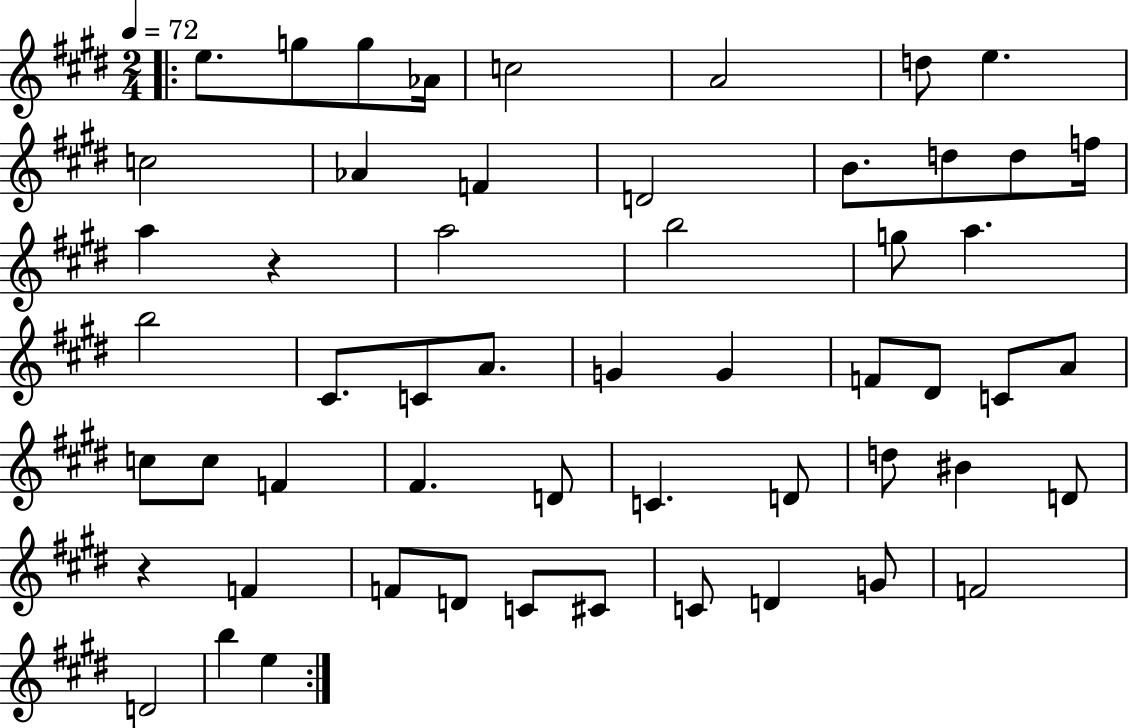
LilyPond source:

{
  \clef treble
  \numericTimeSignature
  \time 2/4
  \key e \major
  \tempo 4 = 72
  \repeat volta 2 { \bar ".|:" e''8. g''8 g''8 aes'16 | c''2 | a'2 | d''8 e''4. | \break c''2 | aes'4 f'4 | d'2 | b'8. d''8 d''8 f''16 | \break a''4 r4 | a''2 | b''2 | g''8 a''4. | \break b''2 | cis'8. c'8 a'8. | g'4 g'4 | f'8 dis'8 c'8 a'8 | \break c''8 c''8 f'4 | fis'4. d'8 | c'4. d'8 | d''8 bis'4 d'8 | \break r4 f'4 | f'8 d'8 c'8 cis'8 | c'8 d'4 g'8 | f'2 | \break d'2 | b''4 e''4 | }
}